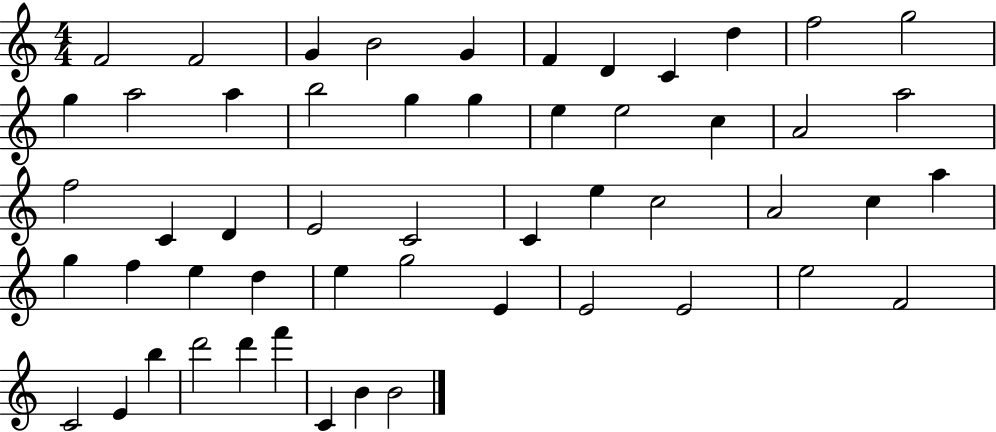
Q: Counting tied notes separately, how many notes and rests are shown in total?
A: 53